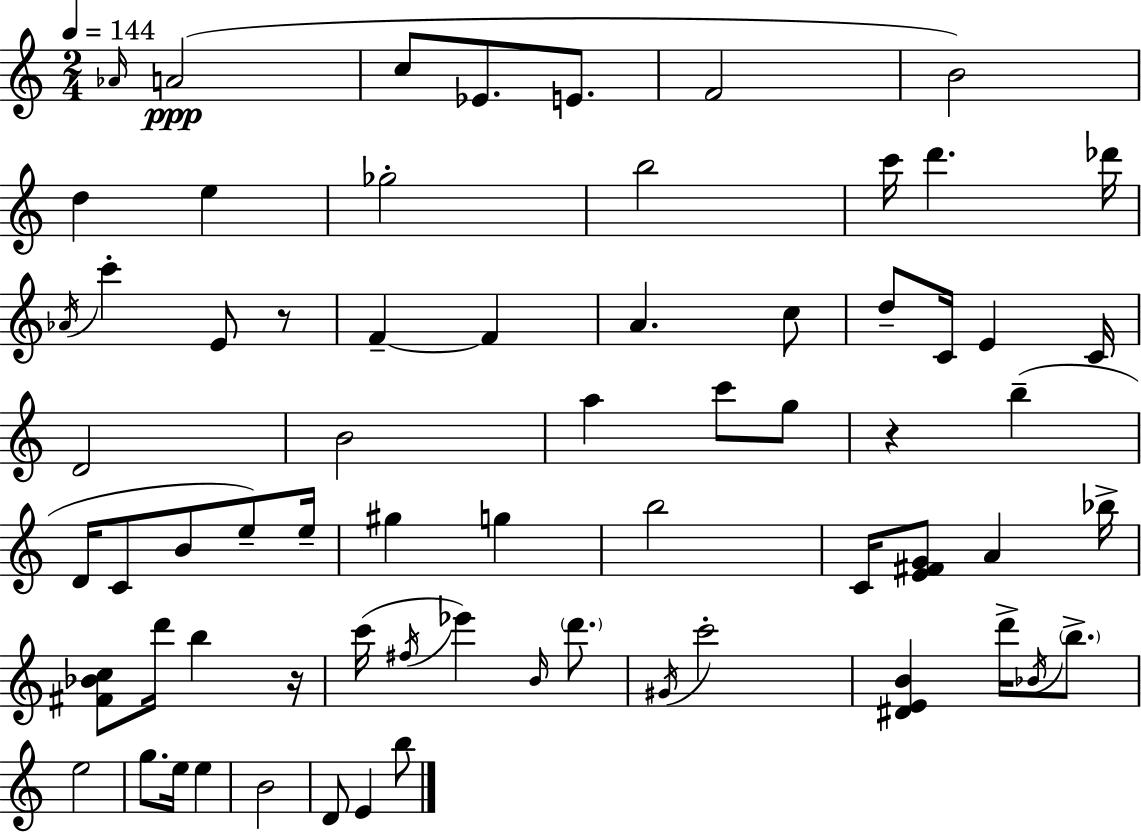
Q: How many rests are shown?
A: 3